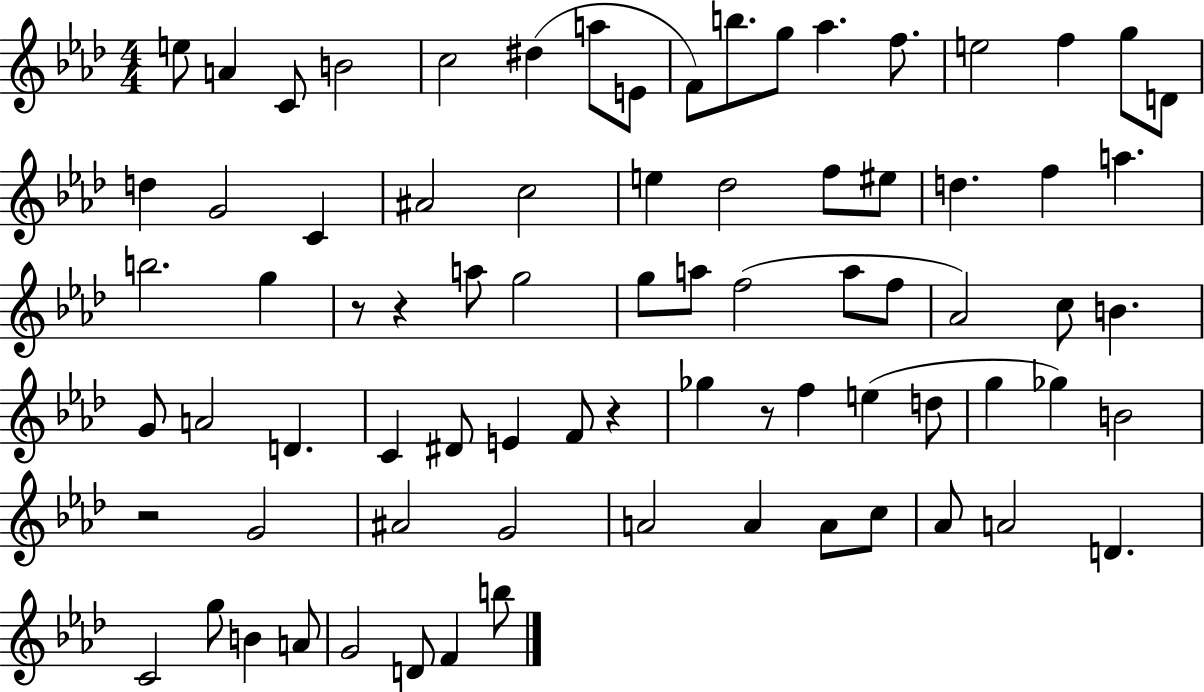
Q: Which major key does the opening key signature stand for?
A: Ab major